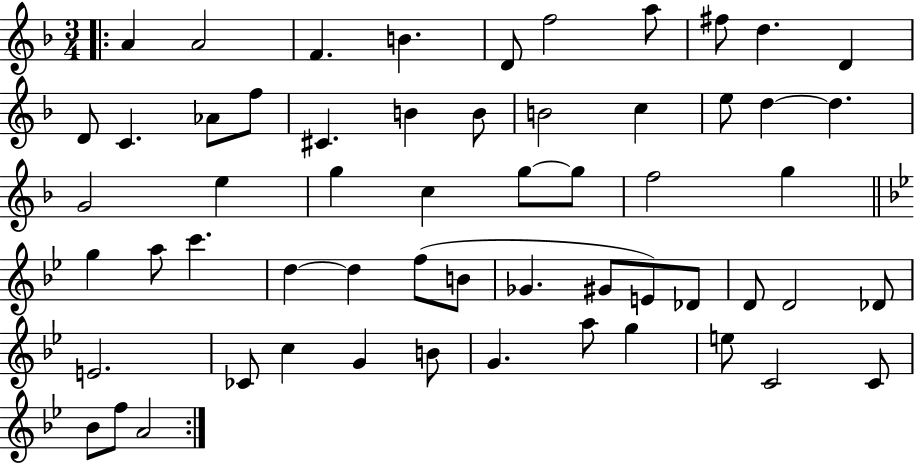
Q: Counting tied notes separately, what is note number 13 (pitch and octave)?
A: Ab4